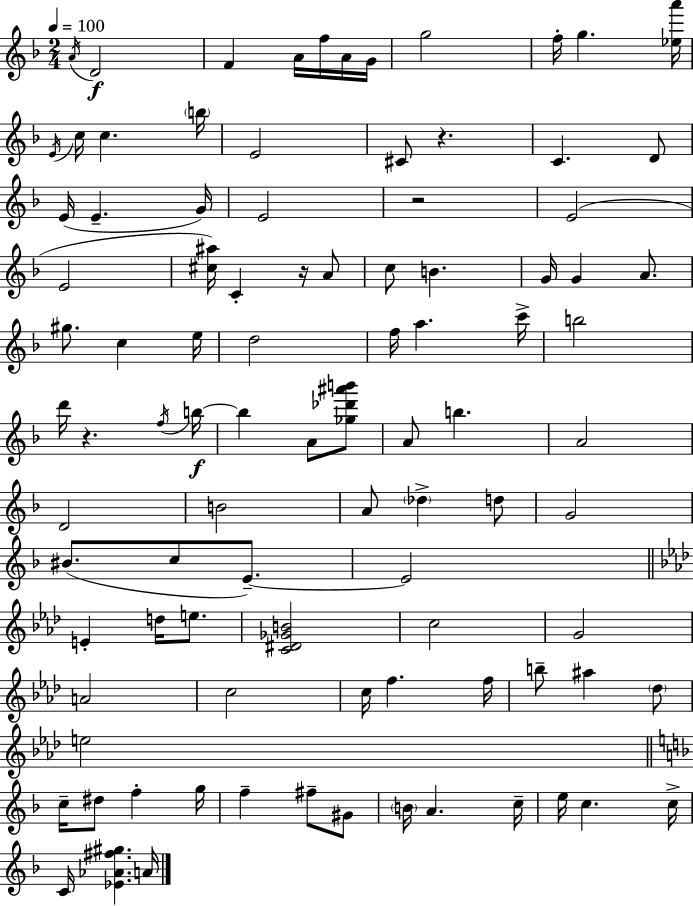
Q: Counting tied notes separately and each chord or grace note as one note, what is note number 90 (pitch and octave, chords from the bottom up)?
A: [Eb4,Ab4,F#5,G#5]